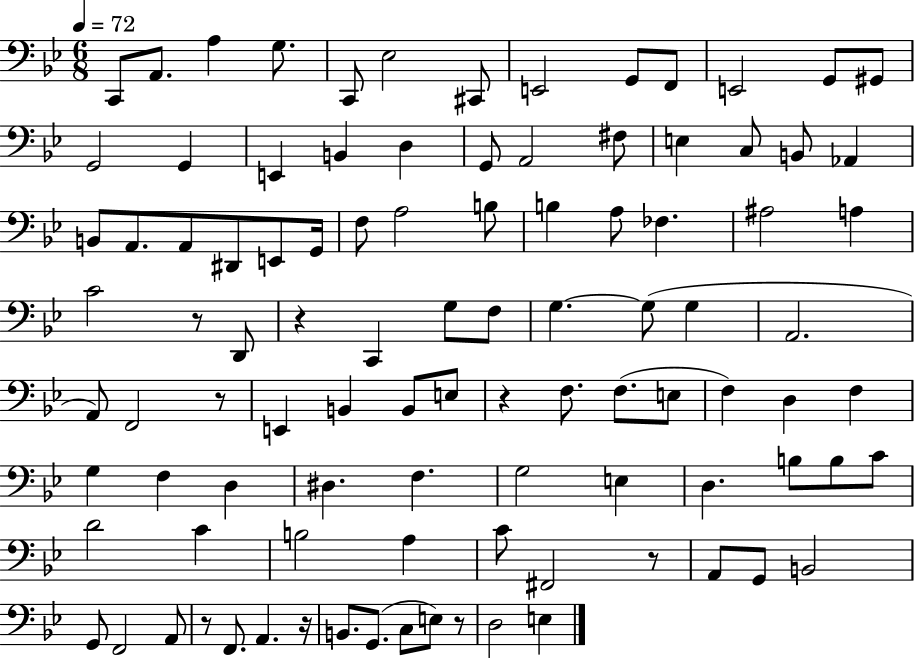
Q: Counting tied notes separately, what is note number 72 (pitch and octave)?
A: D4